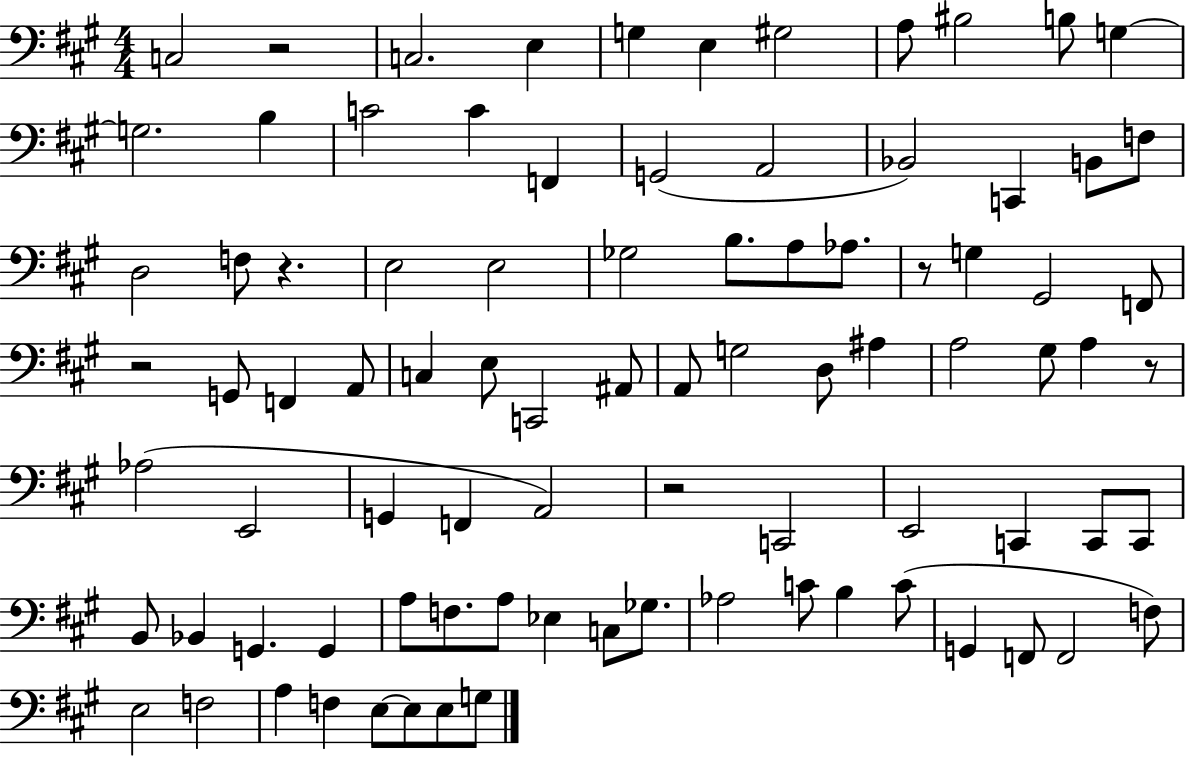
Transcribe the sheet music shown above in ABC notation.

X:1
T:
M:4/4
L:1/8
K:A clef=bass
=C,4 z4 | =C,6 E,2 | =G,2 E,2 ^G,4 | A, ^B,4 =B, =G,2- |
=G,6 B,2 | =C4 =C2 =F,,2 | (=G,,4 A,,4 | _B,,4) =C,,2 =B,, =F, |
D,4 =F, z3 | E,4 E,4 | _G,4 B,3/2 A, _A,3/2 | z =G,2 ^G,,4 =F,, |
z4 =G,, =F,,2 A,, | =C,2 E, =C,,4 ^A,, | A,, =G,4 D, ^A,2 | A,4 G, A,2 z |
(_A,4 E,,4 | =G,,2 =F,,2 A,,4) | z4 =C,,4 | E,,4 =C,,2 =C,, =C,, |
B,, _B,,2 =G,,3 =G,,2 | A, =F,3/2 A, _E,2 =C, _G,3/2 | _A,4 =C B,2 (=C | =G,,2 =F,, =F,,4 =F,) |
E,4 =F,4 | A,2 =F,2 E,- E, E, =G, |]